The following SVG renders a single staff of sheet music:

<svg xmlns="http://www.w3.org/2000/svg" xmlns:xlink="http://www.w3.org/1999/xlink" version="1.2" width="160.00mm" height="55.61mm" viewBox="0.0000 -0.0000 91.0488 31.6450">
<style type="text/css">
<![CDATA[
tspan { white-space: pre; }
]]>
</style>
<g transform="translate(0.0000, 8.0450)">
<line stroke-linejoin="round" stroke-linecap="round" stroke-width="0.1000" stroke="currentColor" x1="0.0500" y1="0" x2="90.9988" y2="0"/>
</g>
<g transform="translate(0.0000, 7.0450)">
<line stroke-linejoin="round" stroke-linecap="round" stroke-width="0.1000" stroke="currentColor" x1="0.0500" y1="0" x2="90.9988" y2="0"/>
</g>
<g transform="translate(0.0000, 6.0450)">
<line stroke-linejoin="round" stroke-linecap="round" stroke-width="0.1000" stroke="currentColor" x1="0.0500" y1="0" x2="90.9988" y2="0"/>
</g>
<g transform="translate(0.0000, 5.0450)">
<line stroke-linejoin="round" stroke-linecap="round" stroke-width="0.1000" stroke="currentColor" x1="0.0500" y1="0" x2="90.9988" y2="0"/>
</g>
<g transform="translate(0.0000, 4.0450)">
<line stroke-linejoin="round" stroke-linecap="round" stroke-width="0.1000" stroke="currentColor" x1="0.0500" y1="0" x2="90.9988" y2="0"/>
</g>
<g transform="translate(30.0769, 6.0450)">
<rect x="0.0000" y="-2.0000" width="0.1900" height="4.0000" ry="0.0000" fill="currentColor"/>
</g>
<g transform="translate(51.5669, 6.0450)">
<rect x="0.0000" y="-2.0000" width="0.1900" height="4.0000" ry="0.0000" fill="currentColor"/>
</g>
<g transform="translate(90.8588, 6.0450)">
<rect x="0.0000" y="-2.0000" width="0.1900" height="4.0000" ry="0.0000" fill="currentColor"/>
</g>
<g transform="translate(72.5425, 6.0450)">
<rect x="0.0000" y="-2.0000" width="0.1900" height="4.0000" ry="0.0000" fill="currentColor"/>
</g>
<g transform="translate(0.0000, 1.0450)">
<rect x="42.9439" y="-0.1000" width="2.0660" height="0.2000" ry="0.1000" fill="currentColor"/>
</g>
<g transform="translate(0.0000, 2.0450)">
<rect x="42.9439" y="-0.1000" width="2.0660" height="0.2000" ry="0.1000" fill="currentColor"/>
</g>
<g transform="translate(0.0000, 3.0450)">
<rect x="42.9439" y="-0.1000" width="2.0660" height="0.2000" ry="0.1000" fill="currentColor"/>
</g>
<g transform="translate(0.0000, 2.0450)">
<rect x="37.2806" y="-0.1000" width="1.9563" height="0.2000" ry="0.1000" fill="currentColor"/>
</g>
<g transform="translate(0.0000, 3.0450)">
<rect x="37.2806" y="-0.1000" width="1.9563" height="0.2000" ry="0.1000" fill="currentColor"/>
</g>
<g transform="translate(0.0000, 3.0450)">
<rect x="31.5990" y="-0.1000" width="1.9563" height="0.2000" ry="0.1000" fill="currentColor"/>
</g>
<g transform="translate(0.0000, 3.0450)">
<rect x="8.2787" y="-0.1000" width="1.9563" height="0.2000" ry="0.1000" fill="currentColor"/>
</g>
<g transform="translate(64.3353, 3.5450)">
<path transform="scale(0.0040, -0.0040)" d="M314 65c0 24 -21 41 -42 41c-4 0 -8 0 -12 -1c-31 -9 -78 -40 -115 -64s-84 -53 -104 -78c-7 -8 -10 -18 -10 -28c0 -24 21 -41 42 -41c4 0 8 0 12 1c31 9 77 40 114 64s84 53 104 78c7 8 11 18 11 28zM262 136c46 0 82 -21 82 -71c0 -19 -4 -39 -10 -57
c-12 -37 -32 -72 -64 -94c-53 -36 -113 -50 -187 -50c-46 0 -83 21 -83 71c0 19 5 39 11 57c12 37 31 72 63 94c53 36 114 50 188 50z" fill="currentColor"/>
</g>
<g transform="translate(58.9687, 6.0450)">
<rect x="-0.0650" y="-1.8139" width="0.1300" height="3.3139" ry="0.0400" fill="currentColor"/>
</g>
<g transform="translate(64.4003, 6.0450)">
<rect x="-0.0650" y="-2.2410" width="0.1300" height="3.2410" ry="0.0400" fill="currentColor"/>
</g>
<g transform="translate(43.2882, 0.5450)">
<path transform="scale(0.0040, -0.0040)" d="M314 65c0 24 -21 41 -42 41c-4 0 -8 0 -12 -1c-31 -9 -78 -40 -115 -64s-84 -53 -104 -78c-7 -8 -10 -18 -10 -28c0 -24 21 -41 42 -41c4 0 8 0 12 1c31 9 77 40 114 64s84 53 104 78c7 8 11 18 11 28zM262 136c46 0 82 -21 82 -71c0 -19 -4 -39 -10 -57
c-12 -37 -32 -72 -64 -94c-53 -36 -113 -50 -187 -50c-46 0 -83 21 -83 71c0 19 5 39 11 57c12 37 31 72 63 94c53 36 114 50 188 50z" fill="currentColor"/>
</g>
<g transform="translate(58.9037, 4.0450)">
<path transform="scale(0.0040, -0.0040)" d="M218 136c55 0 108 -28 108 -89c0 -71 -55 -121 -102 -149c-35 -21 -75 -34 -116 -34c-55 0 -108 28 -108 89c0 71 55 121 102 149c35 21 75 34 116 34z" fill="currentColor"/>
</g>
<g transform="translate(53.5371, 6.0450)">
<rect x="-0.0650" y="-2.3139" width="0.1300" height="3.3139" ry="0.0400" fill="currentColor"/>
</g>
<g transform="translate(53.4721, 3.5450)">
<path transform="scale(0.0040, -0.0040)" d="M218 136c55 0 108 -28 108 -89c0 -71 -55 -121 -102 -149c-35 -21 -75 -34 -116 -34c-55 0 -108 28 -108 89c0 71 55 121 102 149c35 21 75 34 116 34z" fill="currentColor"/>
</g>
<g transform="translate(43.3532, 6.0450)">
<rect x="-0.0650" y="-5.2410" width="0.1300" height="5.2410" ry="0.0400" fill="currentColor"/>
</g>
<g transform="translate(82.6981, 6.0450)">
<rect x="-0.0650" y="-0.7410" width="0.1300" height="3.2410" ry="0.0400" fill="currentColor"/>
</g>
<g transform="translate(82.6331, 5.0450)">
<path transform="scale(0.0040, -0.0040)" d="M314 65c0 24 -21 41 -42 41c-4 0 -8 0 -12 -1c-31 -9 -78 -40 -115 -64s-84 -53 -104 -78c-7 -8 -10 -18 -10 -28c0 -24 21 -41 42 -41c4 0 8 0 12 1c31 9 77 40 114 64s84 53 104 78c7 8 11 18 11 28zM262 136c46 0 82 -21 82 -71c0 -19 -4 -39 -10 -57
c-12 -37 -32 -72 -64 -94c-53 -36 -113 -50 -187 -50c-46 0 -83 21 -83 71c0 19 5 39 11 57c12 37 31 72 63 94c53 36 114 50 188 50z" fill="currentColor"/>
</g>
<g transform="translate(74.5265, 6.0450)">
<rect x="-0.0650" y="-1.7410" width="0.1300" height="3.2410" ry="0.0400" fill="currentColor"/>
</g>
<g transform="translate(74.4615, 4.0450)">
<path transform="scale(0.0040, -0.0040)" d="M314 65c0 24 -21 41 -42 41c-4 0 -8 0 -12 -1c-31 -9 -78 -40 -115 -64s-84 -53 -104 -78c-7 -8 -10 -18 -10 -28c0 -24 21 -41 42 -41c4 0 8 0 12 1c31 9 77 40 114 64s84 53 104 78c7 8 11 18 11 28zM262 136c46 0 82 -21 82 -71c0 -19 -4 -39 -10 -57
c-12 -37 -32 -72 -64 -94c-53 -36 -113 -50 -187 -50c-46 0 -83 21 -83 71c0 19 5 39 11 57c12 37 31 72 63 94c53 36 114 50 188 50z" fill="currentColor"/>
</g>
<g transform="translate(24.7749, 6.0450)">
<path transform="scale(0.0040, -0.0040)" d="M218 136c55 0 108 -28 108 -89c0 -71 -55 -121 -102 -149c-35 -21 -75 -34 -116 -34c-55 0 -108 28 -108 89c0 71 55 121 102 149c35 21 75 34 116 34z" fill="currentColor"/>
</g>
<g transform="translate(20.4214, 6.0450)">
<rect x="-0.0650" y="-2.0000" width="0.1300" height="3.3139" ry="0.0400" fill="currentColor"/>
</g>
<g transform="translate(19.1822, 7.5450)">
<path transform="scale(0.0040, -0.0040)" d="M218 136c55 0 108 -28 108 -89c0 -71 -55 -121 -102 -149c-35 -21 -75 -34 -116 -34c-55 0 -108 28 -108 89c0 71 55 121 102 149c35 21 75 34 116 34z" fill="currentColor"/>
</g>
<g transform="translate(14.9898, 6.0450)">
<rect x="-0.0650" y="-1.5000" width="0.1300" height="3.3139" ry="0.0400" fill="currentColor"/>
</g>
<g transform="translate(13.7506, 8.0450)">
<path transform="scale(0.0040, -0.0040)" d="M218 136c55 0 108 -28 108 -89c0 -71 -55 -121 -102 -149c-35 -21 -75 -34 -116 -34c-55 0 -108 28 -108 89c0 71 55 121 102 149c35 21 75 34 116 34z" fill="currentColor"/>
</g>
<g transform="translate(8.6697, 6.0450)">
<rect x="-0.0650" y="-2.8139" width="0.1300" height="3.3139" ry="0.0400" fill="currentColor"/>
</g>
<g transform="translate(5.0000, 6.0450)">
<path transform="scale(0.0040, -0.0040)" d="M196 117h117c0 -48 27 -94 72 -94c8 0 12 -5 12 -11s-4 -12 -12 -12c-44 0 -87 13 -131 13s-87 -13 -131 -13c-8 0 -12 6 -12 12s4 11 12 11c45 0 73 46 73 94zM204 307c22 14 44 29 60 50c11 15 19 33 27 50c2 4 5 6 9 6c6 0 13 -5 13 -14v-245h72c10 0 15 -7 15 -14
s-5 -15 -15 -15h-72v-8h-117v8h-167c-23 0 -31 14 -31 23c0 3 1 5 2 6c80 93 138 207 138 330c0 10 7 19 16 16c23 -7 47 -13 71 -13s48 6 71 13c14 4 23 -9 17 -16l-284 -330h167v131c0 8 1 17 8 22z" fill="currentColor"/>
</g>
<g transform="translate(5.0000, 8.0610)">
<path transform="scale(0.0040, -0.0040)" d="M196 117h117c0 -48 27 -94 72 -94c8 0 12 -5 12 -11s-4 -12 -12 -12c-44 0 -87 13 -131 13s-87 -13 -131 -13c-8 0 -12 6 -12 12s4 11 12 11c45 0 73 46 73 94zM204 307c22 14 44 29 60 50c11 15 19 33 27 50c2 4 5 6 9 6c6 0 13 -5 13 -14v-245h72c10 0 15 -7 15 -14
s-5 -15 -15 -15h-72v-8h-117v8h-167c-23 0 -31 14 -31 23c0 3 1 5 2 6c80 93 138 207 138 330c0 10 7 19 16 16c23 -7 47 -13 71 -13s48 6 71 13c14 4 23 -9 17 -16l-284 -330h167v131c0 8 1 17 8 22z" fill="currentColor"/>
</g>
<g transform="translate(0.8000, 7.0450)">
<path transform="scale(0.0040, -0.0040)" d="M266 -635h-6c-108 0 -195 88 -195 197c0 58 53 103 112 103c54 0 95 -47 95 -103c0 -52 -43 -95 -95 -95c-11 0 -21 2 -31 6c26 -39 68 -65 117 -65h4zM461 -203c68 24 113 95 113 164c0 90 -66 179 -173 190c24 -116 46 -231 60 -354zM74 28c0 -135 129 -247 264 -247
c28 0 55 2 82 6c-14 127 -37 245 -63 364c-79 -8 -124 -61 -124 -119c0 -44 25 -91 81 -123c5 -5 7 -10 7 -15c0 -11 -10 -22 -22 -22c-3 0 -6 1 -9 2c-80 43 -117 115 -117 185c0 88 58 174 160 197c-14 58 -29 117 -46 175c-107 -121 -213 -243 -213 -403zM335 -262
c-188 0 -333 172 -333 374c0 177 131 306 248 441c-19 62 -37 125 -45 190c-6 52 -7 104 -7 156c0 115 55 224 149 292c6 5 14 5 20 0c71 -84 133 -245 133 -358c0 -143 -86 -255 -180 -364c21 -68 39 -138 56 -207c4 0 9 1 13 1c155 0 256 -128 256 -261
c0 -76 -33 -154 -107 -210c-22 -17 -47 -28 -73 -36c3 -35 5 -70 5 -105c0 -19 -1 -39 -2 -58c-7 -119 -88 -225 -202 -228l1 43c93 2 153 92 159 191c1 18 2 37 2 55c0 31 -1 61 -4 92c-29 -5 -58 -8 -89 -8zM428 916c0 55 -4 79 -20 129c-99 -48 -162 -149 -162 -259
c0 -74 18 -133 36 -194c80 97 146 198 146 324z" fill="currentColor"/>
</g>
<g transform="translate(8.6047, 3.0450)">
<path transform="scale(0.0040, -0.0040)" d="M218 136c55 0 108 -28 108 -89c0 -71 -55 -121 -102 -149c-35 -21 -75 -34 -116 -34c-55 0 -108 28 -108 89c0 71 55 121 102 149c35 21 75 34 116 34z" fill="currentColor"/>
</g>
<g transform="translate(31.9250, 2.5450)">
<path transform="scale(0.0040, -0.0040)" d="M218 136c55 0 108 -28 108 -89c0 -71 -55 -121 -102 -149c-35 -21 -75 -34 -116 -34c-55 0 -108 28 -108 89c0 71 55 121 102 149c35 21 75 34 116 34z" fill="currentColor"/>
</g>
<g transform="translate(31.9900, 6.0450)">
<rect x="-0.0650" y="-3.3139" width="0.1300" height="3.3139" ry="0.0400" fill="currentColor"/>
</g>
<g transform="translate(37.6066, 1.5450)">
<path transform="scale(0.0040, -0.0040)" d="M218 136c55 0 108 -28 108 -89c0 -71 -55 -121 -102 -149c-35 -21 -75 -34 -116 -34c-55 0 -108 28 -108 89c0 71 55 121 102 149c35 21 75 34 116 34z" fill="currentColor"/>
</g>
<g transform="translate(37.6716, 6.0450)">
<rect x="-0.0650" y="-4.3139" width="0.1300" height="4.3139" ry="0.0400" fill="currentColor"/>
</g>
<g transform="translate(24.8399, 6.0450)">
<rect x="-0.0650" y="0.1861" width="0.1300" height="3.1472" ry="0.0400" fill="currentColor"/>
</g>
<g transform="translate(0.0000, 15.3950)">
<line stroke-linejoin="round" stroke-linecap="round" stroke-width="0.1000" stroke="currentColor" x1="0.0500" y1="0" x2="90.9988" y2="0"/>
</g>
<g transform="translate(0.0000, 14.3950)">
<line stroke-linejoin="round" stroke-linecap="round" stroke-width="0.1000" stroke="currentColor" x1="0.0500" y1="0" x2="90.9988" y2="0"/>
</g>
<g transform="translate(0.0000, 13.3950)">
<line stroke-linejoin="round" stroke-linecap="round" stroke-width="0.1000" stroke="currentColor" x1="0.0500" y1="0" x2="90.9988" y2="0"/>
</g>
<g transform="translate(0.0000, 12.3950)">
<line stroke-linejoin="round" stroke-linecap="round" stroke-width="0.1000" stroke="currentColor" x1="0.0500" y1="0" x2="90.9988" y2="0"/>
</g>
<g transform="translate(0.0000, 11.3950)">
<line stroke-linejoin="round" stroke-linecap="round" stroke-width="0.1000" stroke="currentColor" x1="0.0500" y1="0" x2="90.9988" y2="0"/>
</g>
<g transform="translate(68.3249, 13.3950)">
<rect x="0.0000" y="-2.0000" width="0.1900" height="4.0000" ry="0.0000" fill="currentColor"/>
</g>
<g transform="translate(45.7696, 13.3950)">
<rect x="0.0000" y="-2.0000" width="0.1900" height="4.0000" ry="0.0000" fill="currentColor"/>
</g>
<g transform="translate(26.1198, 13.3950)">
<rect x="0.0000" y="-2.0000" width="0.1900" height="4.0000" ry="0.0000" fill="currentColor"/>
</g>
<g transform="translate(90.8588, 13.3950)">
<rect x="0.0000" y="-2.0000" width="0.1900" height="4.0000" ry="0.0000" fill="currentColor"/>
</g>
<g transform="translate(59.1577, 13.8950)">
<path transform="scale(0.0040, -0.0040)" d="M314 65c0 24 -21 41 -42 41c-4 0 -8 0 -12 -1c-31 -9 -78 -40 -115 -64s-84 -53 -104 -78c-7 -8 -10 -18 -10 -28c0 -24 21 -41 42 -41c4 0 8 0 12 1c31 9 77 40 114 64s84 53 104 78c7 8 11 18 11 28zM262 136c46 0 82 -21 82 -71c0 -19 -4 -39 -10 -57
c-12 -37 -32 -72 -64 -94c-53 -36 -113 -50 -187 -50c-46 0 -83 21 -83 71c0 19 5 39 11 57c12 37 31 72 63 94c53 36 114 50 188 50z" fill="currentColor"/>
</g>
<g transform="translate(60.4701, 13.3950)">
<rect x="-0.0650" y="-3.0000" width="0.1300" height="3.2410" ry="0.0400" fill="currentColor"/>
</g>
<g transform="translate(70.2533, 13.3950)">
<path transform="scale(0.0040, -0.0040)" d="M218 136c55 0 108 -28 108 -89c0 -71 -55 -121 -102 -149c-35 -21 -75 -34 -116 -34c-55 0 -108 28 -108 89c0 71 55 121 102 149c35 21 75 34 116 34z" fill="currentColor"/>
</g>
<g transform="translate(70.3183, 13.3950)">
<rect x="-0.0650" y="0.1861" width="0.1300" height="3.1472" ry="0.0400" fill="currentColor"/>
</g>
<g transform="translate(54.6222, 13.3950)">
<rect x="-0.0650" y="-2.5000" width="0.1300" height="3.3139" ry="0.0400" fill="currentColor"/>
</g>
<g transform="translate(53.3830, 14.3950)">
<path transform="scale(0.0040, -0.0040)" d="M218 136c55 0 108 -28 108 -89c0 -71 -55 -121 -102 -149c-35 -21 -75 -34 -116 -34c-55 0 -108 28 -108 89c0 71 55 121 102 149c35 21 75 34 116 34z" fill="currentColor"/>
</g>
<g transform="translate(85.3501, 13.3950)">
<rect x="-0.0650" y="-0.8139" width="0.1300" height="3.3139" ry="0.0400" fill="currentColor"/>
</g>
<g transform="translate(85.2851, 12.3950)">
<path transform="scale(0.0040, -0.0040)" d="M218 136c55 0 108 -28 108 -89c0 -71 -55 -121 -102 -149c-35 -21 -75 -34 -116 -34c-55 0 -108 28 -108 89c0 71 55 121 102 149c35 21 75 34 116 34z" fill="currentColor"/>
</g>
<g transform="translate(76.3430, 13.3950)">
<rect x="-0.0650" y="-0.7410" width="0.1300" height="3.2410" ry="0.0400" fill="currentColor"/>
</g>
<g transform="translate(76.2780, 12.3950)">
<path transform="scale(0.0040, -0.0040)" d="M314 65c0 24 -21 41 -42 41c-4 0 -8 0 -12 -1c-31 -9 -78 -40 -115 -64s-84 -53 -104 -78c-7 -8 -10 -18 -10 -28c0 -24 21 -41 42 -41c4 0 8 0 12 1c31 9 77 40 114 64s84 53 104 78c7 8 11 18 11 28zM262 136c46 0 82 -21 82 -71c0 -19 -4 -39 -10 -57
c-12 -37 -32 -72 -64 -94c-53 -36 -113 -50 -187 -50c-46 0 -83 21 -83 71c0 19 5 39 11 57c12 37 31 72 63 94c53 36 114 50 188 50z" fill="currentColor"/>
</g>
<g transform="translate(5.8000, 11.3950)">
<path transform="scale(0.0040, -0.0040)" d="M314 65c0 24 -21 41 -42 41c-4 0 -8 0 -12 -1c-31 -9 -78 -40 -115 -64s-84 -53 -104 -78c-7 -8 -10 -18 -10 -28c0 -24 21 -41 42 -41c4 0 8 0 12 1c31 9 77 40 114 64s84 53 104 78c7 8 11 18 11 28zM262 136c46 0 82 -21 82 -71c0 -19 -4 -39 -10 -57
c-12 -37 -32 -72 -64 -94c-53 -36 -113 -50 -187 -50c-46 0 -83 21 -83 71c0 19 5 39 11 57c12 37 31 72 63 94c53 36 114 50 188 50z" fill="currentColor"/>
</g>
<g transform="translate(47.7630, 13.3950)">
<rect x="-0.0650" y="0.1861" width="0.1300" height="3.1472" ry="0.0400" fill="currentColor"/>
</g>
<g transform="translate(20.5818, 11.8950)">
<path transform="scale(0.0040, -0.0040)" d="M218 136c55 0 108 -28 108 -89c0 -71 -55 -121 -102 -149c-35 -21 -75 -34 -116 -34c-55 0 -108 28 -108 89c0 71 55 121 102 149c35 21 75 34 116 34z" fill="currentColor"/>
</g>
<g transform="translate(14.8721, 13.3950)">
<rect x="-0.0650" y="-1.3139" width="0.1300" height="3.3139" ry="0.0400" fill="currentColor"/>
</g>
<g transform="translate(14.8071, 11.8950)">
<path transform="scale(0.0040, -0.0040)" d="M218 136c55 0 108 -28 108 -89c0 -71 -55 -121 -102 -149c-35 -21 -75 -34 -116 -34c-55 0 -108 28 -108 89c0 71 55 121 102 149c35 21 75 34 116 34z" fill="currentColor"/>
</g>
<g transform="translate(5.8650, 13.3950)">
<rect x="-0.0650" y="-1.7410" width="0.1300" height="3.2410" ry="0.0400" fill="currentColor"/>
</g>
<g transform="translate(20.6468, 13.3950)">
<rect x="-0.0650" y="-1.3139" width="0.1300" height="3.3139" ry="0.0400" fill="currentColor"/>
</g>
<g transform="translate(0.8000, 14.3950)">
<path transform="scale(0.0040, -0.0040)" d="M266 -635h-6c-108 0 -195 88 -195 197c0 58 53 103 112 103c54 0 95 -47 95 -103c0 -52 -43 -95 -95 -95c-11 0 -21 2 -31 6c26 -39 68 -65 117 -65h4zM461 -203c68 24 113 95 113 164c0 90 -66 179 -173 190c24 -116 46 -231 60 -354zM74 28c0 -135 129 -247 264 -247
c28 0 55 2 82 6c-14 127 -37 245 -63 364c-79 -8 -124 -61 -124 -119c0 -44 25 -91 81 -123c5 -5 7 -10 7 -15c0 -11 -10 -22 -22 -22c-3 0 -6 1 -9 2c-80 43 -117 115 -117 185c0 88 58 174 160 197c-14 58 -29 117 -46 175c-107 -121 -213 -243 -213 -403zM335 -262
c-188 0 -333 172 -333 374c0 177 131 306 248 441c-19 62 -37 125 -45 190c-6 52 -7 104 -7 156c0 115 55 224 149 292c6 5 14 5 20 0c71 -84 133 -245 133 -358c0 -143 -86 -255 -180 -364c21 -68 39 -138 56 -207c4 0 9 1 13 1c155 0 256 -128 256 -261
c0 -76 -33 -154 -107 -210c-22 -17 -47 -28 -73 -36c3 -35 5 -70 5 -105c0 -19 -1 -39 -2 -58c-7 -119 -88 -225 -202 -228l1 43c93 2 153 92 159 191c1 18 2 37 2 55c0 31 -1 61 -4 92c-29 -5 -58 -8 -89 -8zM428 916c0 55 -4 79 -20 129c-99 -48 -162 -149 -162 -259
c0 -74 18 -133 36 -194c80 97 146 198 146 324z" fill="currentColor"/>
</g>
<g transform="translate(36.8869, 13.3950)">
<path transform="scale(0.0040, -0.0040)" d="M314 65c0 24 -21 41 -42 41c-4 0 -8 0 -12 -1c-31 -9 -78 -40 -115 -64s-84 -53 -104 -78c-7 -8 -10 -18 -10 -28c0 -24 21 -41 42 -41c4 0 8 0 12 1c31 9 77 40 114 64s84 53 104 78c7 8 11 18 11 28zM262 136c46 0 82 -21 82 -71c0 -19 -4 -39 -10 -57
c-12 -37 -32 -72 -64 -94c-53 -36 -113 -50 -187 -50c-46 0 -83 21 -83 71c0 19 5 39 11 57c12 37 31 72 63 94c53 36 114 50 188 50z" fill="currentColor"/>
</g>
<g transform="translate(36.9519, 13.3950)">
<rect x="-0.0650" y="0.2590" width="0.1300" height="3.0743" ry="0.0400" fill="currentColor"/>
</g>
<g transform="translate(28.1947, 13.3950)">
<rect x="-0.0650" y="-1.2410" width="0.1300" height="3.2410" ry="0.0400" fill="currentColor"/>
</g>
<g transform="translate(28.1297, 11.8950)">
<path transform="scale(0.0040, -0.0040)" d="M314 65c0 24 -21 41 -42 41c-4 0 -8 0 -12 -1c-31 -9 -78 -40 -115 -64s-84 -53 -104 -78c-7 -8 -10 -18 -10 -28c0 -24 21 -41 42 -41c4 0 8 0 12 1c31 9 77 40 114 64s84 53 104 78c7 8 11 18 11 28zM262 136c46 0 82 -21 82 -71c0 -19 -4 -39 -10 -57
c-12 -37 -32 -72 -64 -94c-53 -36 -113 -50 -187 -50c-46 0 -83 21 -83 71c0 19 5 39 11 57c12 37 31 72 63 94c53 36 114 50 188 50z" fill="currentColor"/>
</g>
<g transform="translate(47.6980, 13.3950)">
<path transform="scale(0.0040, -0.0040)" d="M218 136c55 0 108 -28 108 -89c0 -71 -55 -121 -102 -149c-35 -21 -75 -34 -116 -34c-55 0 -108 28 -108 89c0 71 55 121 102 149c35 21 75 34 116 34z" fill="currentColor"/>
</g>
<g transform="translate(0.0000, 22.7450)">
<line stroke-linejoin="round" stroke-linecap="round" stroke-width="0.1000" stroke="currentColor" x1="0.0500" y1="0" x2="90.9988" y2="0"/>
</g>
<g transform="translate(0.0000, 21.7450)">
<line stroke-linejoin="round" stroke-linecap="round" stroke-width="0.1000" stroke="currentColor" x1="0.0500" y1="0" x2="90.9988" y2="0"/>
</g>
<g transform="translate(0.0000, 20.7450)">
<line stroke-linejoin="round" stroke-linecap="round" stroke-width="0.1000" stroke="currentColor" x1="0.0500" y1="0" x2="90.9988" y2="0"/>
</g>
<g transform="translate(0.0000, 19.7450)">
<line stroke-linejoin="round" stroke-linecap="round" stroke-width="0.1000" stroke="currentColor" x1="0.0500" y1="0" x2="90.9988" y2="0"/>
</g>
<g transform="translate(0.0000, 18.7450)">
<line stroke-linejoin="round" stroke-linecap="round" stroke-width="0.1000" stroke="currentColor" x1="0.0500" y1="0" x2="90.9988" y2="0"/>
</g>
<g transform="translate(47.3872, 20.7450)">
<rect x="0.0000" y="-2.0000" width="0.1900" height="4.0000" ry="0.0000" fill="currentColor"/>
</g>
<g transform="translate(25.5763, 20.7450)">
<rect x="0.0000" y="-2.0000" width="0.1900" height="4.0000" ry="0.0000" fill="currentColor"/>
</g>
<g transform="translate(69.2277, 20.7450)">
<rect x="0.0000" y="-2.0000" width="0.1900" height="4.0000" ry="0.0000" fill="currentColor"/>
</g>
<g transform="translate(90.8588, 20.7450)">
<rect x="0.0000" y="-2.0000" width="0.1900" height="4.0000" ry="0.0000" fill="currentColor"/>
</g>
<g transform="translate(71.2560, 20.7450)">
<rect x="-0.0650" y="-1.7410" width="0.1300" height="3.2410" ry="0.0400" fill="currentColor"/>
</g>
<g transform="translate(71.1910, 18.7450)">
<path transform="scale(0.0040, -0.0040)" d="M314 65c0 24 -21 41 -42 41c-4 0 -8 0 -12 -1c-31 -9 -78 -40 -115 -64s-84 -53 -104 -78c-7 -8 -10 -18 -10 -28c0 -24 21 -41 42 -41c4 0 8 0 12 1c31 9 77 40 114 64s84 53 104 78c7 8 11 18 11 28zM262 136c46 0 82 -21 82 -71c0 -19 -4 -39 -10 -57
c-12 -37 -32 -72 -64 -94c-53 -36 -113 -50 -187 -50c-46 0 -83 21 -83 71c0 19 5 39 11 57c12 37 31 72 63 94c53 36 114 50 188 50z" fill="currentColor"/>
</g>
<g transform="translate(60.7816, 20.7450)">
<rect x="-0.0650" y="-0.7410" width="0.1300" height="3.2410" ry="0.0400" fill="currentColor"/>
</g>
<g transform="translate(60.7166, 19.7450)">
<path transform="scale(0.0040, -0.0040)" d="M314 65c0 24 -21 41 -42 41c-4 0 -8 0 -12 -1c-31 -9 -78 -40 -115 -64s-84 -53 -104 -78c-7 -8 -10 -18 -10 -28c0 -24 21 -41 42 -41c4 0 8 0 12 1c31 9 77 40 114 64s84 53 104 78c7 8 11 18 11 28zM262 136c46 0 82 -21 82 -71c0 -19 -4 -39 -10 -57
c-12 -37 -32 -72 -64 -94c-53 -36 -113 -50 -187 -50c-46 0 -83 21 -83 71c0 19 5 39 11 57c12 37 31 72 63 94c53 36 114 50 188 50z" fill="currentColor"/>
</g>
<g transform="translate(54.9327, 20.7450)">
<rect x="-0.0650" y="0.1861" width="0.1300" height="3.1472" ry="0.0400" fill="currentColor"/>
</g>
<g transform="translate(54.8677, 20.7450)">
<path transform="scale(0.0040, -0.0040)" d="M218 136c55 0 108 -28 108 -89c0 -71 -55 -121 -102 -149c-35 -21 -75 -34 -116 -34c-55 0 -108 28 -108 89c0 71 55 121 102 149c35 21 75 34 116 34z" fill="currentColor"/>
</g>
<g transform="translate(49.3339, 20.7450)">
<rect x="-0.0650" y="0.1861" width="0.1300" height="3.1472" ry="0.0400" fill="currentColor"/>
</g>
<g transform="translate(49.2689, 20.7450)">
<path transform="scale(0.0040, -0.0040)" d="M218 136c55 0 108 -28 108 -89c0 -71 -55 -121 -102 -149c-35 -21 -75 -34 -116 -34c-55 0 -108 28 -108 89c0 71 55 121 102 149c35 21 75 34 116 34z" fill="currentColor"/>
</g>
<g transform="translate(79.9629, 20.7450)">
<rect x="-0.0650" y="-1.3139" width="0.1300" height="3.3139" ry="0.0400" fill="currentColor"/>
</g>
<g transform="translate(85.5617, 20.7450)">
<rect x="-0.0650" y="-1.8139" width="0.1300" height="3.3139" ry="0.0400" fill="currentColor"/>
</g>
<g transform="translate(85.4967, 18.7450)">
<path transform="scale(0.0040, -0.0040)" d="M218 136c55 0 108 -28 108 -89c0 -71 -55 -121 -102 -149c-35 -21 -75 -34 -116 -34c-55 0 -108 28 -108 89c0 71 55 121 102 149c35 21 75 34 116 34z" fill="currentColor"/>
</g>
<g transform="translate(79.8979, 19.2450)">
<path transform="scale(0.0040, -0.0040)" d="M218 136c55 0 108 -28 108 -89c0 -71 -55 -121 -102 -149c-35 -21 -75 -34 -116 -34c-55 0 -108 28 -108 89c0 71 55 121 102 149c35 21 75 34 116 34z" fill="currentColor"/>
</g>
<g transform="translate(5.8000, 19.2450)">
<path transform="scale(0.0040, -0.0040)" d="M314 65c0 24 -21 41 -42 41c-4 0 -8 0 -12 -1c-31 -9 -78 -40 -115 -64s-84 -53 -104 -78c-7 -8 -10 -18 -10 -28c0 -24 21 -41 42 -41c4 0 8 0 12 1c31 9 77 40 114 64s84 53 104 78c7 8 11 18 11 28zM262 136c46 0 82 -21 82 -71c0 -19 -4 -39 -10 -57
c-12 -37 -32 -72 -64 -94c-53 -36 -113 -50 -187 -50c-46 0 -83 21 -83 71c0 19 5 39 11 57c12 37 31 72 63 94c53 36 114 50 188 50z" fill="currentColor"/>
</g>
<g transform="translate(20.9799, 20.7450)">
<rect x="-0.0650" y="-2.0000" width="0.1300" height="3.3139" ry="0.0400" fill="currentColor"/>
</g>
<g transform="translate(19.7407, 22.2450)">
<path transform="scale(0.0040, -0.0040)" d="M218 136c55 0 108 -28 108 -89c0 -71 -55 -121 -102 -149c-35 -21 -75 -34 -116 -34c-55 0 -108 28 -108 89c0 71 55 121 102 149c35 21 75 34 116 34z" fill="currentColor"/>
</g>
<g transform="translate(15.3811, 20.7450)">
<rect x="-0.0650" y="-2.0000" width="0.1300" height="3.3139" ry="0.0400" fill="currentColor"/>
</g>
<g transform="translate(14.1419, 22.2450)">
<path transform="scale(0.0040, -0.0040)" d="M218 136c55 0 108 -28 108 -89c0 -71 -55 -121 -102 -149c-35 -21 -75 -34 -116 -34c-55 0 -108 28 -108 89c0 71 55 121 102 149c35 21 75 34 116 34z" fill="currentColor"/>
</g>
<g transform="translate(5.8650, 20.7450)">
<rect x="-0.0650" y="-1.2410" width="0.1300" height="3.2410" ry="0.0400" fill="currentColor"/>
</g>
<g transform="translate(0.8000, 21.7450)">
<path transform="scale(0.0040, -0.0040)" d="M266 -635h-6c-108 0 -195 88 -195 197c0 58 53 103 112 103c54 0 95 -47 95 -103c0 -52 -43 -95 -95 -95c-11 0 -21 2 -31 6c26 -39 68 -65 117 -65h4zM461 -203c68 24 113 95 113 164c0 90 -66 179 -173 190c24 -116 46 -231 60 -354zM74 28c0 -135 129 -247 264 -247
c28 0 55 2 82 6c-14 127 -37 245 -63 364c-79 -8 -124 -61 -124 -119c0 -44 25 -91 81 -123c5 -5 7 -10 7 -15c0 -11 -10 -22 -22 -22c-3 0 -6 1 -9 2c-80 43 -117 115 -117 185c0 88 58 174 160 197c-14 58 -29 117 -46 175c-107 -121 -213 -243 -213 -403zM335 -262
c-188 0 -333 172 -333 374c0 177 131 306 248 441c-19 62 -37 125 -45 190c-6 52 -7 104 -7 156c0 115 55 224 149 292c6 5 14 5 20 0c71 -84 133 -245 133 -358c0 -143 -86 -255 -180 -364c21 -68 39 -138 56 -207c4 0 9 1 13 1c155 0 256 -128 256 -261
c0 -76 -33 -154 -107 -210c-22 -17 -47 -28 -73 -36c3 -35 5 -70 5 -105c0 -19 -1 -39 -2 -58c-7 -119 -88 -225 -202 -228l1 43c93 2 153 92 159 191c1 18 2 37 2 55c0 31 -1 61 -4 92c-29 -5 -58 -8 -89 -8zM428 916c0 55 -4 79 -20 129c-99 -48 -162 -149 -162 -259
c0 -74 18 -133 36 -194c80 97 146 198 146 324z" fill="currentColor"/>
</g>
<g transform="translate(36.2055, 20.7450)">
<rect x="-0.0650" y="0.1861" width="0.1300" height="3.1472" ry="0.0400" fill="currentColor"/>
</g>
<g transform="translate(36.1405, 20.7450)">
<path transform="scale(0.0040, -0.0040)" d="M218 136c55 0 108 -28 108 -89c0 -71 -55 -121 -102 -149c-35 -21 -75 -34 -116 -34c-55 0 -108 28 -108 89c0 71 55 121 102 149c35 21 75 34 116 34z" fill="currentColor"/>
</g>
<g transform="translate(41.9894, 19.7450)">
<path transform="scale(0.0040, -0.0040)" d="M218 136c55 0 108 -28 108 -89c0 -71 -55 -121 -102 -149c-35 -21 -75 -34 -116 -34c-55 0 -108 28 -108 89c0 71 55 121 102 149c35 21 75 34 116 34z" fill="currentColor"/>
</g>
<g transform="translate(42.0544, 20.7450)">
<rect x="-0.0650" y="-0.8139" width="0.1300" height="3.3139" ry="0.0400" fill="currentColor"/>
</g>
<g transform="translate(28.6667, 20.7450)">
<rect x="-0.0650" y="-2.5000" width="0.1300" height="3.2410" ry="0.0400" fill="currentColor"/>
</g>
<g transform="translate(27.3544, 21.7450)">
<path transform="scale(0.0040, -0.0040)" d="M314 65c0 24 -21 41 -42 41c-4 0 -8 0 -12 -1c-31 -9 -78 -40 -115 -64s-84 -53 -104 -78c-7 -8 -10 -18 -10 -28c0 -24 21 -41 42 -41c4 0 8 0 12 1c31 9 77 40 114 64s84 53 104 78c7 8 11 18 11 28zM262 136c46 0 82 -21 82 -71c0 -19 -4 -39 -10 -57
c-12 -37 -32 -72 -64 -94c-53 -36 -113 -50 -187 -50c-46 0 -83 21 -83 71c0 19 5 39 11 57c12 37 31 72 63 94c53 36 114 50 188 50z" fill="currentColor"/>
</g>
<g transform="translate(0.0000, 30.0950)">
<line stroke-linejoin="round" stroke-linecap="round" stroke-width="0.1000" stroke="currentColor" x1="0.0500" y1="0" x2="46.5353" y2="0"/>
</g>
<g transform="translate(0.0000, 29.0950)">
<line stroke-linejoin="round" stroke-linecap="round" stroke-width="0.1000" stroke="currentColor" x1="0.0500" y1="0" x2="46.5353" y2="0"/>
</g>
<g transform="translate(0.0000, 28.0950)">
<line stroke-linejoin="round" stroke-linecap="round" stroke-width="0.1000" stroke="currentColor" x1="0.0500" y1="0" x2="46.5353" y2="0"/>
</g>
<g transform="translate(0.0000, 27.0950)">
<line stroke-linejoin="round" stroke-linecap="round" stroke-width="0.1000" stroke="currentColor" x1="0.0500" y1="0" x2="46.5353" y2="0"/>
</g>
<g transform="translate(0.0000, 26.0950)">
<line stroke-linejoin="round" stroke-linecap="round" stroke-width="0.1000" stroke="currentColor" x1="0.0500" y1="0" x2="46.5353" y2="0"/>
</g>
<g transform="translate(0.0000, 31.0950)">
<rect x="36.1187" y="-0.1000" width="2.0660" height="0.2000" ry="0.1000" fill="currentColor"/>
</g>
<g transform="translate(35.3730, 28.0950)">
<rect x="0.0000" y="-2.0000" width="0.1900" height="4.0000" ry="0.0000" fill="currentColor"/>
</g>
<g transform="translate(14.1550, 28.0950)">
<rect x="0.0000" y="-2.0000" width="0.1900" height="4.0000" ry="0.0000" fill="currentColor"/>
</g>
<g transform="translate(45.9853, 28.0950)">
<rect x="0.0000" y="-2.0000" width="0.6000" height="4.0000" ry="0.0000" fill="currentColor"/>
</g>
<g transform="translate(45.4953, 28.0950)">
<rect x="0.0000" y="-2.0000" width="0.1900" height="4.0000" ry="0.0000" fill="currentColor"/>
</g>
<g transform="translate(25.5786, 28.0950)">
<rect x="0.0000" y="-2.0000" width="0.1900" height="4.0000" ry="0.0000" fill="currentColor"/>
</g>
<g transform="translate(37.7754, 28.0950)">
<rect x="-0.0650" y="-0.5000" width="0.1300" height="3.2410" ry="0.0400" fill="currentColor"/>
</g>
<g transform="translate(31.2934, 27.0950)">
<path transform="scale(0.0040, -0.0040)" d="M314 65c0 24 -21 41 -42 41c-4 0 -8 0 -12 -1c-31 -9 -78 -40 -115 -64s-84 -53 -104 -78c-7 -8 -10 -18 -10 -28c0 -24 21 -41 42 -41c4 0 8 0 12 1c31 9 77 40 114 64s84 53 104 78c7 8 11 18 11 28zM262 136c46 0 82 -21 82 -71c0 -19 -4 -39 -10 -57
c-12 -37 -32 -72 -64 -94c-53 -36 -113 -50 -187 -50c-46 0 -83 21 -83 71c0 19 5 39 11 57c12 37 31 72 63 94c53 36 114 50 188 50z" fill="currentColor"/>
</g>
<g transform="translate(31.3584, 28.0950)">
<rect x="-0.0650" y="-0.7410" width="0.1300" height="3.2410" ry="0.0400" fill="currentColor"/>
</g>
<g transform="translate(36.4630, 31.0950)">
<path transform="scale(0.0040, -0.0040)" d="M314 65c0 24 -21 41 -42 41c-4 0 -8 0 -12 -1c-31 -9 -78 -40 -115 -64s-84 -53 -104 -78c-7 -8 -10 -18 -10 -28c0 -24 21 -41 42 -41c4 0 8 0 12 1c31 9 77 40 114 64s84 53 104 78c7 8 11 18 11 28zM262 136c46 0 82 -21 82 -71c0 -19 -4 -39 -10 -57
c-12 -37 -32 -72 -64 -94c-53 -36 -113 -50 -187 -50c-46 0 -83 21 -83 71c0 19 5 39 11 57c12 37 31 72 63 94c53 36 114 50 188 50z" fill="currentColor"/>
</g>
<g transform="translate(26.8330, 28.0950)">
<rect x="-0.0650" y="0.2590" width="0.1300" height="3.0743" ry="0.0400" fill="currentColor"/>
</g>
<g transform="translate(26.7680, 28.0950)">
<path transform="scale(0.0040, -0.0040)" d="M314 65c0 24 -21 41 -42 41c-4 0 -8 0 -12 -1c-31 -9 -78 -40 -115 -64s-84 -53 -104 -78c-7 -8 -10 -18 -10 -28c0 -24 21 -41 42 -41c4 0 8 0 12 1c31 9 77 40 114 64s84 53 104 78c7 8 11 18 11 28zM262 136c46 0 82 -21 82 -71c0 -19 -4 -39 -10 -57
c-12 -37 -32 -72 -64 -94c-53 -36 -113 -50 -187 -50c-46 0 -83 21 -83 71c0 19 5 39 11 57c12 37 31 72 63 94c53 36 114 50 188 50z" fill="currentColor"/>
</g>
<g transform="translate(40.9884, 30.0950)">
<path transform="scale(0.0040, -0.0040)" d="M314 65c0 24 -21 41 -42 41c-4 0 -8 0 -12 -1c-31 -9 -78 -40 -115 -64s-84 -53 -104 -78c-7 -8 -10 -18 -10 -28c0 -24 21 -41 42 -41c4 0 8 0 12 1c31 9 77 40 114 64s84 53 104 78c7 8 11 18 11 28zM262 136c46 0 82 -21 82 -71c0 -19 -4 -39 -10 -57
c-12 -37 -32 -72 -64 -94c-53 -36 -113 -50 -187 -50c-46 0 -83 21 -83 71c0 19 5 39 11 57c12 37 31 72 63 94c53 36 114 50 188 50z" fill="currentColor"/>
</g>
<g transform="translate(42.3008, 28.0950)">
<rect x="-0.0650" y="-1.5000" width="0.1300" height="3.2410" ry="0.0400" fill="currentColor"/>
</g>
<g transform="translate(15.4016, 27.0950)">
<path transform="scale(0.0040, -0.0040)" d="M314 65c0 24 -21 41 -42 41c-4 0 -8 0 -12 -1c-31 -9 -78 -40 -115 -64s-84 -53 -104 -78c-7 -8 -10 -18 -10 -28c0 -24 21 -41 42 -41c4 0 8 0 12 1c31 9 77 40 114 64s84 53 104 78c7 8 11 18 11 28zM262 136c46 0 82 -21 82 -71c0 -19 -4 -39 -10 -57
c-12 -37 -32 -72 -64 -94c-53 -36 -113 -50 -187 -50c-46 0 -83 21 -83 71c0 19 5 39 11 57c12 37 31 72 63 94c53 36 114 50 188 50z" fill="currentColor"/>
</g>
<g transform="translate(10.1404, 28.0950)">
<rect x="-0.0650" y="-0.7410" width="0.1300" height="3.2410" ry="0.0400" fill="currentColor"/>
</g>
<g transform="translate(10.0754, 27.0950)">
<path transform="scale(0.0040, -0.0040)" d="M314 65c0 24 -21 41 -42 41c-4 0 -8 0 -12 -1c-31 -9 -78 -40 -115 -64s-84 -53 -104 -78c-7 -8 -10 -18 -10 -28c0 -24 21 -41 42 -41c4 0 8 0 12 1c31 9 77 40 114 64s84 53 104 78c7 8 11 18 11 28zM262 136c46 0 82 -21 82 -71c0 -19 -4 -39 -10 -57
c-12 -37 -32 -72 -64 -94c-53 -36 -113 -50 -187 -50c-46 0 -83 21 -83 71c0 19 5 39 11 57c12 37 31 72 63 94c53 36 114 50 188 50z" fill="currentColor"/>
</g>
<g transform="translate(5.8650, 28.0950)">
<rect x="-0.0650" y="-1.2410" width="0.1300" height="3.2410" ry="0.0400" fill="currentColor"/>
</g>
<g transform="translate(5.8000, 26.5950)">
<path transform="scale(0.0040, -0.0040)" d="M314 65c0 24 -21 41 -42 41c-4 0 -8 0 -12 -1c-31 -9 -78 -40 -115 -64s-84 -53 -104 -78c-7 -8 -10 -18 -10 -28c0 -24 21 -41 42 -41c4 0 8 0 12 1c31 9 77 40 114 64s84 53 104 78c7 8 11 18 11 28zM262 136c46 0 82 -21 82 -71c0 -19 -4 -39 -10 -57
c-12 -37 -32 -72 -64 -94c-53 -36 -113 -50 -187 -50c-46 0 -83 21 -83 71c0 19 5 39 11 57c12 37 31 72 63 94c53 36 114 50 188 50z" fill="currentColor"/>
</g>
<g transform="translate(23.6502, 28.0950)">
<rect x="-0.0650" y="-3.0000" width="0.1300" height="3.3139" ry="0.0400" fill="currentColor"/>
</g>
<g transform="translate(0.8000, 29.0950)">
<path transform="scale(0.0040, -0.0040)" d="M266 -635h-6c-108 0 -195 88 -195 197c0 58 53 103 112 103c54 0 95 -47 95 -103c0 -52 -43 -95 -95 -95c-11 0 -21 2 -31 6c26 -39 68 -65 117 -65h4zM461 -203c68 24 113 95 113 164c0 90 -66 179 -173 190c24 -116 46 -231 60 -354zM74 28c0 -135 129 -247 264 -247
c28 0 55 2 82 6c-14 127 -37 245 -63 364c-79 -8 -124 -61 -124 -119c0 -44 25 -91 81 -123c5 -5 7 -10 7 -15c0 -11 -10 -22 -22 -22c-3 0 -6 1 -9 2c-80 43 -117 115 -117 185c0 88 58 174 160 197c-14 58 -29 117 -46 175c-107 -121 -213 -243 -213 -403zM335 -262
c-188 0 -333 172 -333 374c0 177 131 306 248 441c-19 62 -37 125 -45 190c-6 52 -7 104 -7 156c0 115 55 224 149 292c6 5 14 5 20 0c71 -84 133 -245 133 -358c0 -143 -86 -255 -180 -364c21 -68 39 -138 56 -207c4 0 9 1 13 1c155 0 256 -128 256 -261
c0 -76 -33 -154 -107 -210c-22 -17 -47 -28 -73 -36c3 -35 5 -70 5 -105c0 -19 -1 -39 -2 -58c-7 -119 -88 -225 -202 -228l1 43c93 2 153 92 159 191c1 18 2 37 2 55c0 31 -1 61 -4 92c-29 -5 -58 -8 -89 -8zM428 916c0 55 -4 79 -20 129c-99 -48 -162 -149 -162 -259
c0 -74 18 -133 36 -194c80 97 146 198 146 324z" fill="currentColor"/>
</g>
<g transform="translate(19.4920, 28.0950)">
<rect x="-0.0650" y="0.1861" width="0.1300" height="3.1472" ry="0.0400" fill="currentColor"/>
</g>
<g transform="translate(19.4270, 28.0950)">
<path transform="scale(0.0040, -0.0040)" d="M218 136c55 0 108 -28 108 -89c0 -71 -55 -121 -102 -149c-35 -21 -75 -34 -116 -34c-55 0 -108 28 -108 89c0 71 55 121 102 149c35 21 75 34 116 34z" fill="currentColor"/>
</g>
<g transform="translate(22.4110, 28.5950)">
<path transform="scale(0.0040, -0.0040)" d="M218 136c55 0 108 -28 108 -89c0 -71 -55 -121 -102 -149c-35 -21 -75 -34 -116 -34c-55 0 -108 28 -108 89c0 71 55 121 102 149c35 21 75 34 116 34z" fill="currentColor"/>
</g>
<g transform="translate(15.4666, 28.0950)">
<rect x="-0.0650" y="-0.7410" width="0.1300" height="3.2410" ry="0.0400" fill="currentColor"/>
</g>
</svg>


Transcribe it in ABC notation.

X:1
T:
M:4/4
L:1/8
K:C
a2 E2 F2 B2 | b2 d'2 f'4 | g2 f2 g4 | f4 d4 |
f4 e2 e2 | e4 B4 | B2 G2 A4 | B2 d4 d2 |
e4 F2 F2 | G4 B2 d2 | B2 B2 d4 | f4 e2 f2 |
e4 d4 | d4 B2 A2 | B4 d4 | C4 E4 |]